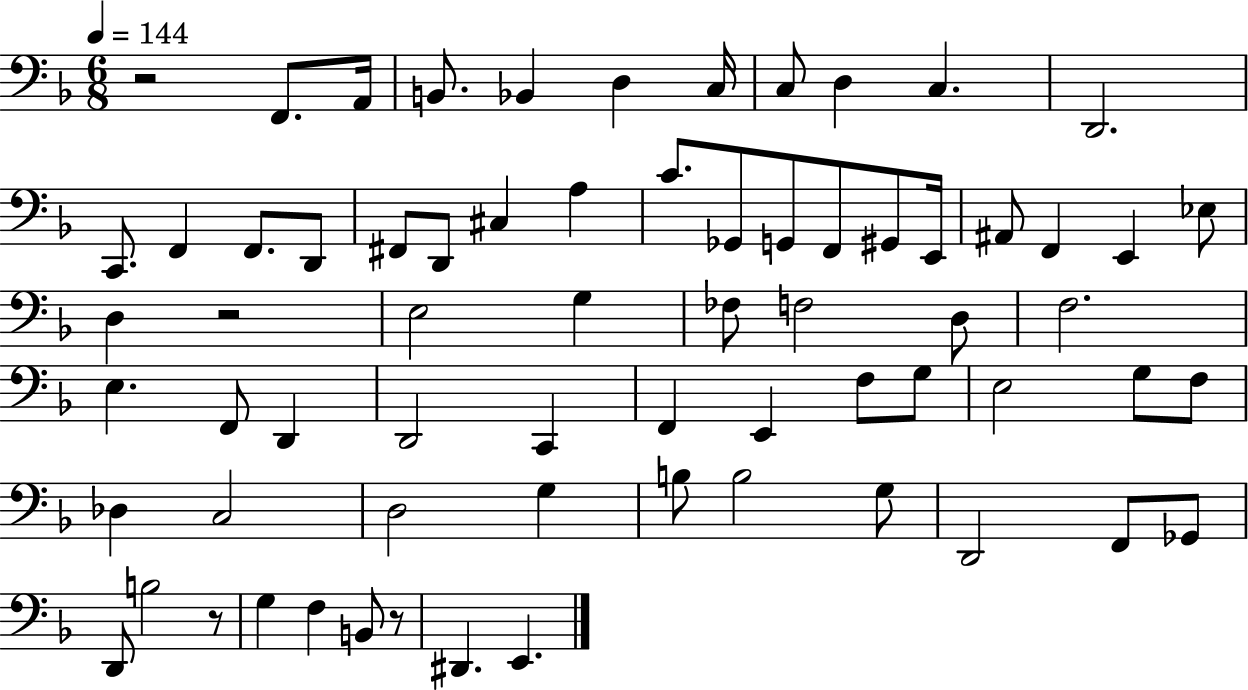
R/h F2/e. A2/s B2/e. Bb2/q D3/q C3/s C3/e D3/q C3/q. D2/h. C2/e. F2/q F2/e. D2/e F#2/e D2/e C#3/q A3/q C4/e. Gb2/e G2/e F2/e G#2/e E2/s A#2/e F2/q E2/q Eb3/e D3/q R/h E3/h G3/q Fb3/e F3/h D3/e F3/h. E3/q. F2/e D2/q D2/h C2/q F2/q E2/q F3/e G3/e E3/h G3/e F3/e Db3/q C3/h D3/h G3/q B3/e B3/h G3/e D2/h F2/e Gb2/e D2/e B3/h R/e G3/q F3/q B2/e R/e D#2/q. E2/q.